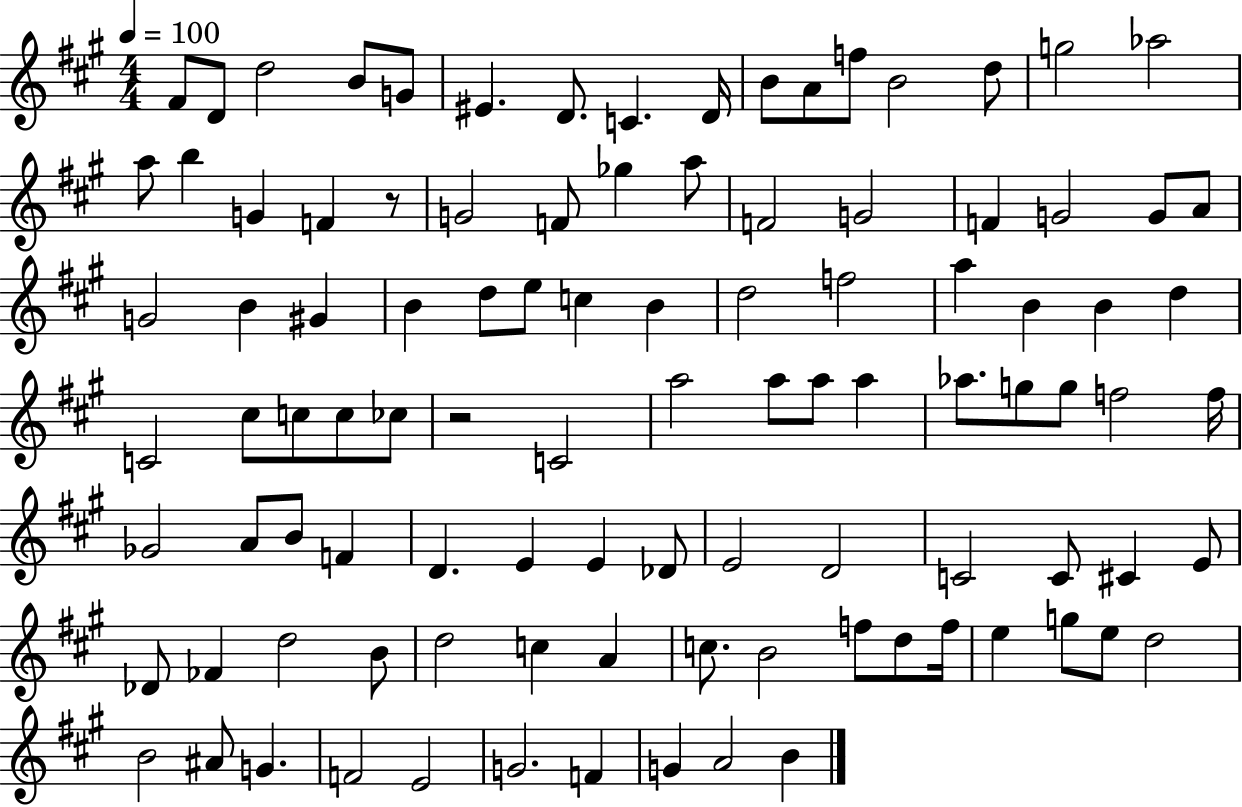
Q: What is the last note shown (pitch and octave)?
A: B4